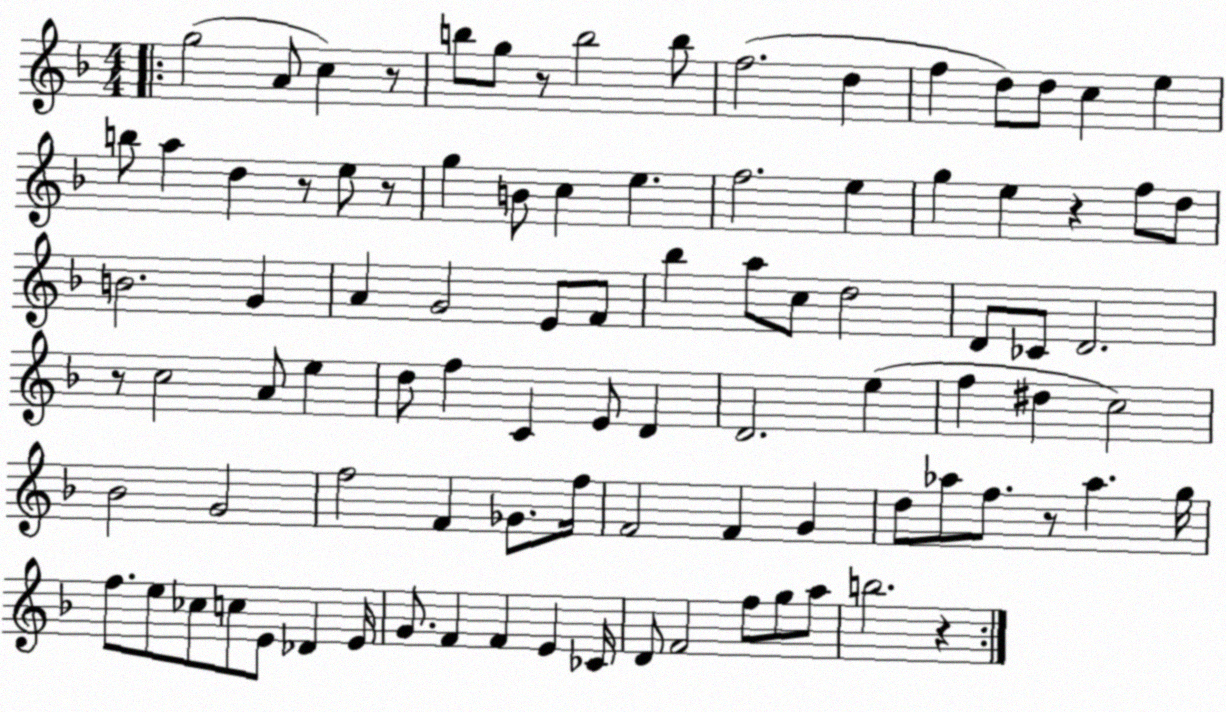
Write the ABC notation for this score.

X:1
T:
M:4/4
L:1/8
K:F
|: (g4 A c2) z | =b g z =b4 =b | (f6 d2 | f2 d) d c2 e2 |
=b a2 d2 z e z | g2 =B c2 e3 | f6 e2 | g2 e2 z2 f d |
=B6 G2 | A2 G4 E F | b2 a c d4 | D _C D6 |
z c4 A e2 | d f2 C2 E D2 | D6 (e2 | f2 ^d2 c4) |
B4 G4 | f4 F2 _G3/2 f/2 | F4 F2 G2 | d _a f3/2 z _a3 g/2 |
f3/2 e _c =c E _D2 E/2 | G3/2 F2 F2 E2 _C/2 | D F4 f g a | =b6 z2 :|